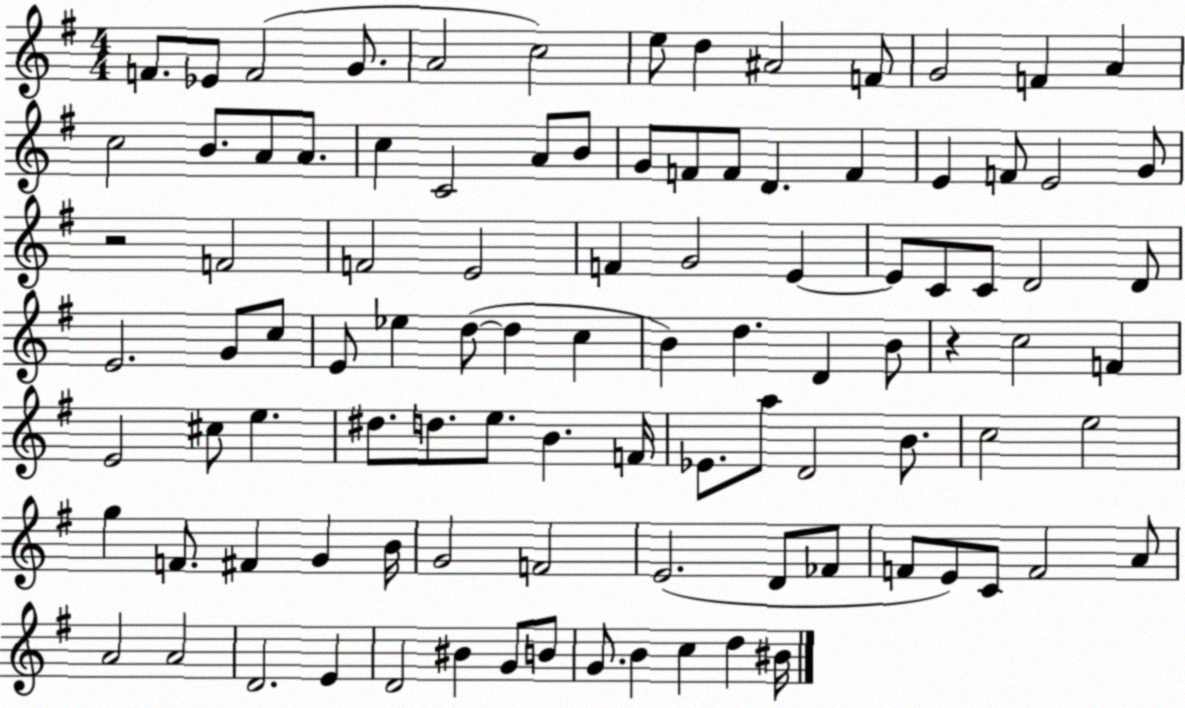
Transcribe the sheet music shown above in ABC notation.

X:1
T:
M:4/4
L:1/8
K:G
=F3/2 _E (=F4 G3/2 | A4 c4) | e d2 ^A4 =F | G4 =F2 A2 |
c4 B3/2 A A3/2 | c2 C4 A B | G =F =F D3 =F2 | E2 =F E4 G |
z4 =F4 | =F4 E4 | =F2 G4 E2- | E C C D4 D |
E6 G c | E _e2 (d- d2 c2 | B2) d3 D2 B | z2 c4 =F2 |
E4 ^c e3 | ^d3/2 =d3/2 e3/2 B3 =F/2 | _E3/2 a D4 B3/2 | c4 e4 |
g2 =F3/2 ^F2 G2 B/2 | G4 =F4 | (E6 D _F | =F E) C =F4 A |
A4 A4 | D6 E2 | D4 ^B2 G =B | G3/2 B2 c2 d2 ^B/2 |]